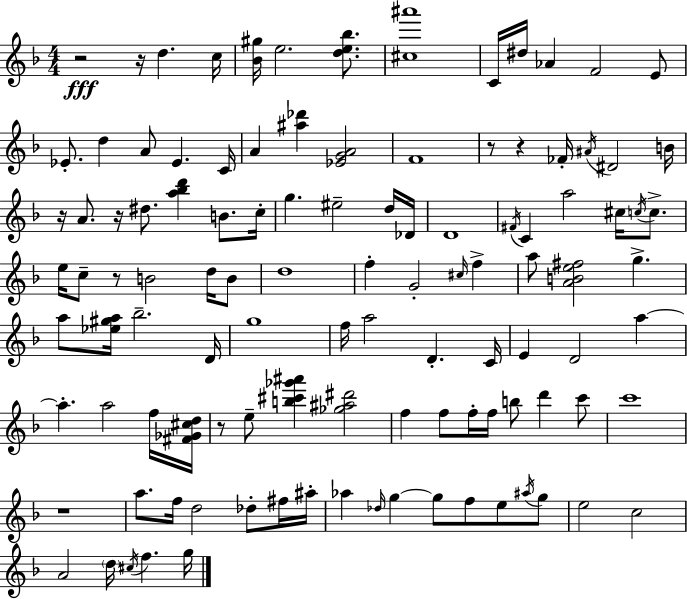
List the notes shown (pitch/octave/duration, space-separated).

R/h R/s D5/q. C5/s [Bb4,G#5]/s E5/h. [D5,E5,Bb5]/e. [C#5,A#6]/w C4/s D#5/s Ab4/q F4/h E4/e Eb4/e. D5/q A4/e Eb4/q. C4/s A4/q [A#5,Db6]/q [Eb4,G4,A4]/h F4/w R/e R/q Fb4/s {A#4/s} D#4/h B4/s R/s A4/e. R/s D#5/e. [A5,Bb5,D6]/q B4/e. C5/s G5/q. E#5/h D5/s Db4/s D4/w {F#4/s} C4/q A5/h C#5/s {C5/s} C5/e. E5/s C5/e R/e B4/h D5/s B4/e D5/w F5/q G4/h {C#5/s} F5/q A5/e [A4,B4,E5,F#5]/h G5/q. A5/e [Eb5,G#5,A5]/s Bb5/h. D4/s G5/w F5/s A5/h D4/q. C4/s E4/q D4/h A5/q A5/q. A5/h F5/s [F#4,Gb4,C#5,D5]/s R/e E5/e [B5,C#6,Gb6,A#6]/q [Gb5,A#5,D#6]/h F5/q F5/e F5/s F5/s B5/e D6/q C6/e C6/w R/w A5/e. F5/s D5/h Db5/e F#5/s A#5/s Ab5/q {Db5/s} G5/q G5/e F5/e E5/e {A#5/s} G5/e E5/h C5/h A4/h D5/s {C#5/s} F5/q. G5/s